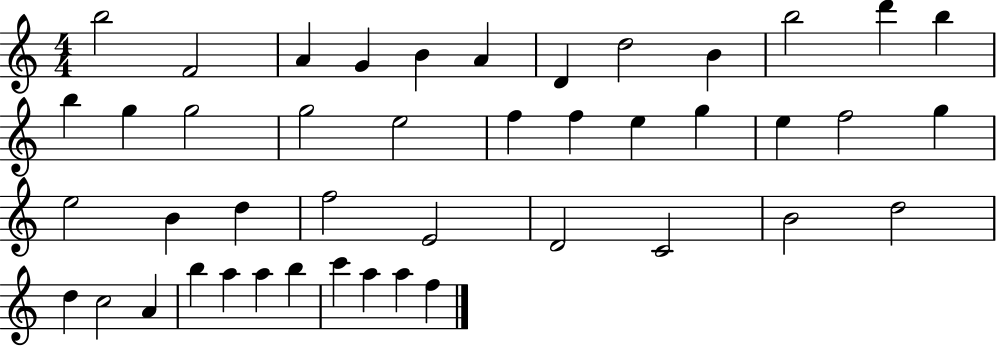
{
  \clef treble
  \numericTimeSignature
  \time 4/4
  \key c \major
  b''2 f'2 | a'4 g'4 b'4 a'4 | d'4 d''2 b'4 | b''2 d'''4 b''4 | \break b''4 g''4 g''2 | g''2 e''2 | f''4 f''4 e''4 g''4 | e''4 f''2 g''4 | \break e''2 b'4 d''4 | f''2 e'2 | d'2 c'2 | b'2 d''2 | \break d''4 c''2 a'4 | b''4 a''4 a''4 b''4 | c'''4 a''4 a''4 f''4 | \bar "|."
}